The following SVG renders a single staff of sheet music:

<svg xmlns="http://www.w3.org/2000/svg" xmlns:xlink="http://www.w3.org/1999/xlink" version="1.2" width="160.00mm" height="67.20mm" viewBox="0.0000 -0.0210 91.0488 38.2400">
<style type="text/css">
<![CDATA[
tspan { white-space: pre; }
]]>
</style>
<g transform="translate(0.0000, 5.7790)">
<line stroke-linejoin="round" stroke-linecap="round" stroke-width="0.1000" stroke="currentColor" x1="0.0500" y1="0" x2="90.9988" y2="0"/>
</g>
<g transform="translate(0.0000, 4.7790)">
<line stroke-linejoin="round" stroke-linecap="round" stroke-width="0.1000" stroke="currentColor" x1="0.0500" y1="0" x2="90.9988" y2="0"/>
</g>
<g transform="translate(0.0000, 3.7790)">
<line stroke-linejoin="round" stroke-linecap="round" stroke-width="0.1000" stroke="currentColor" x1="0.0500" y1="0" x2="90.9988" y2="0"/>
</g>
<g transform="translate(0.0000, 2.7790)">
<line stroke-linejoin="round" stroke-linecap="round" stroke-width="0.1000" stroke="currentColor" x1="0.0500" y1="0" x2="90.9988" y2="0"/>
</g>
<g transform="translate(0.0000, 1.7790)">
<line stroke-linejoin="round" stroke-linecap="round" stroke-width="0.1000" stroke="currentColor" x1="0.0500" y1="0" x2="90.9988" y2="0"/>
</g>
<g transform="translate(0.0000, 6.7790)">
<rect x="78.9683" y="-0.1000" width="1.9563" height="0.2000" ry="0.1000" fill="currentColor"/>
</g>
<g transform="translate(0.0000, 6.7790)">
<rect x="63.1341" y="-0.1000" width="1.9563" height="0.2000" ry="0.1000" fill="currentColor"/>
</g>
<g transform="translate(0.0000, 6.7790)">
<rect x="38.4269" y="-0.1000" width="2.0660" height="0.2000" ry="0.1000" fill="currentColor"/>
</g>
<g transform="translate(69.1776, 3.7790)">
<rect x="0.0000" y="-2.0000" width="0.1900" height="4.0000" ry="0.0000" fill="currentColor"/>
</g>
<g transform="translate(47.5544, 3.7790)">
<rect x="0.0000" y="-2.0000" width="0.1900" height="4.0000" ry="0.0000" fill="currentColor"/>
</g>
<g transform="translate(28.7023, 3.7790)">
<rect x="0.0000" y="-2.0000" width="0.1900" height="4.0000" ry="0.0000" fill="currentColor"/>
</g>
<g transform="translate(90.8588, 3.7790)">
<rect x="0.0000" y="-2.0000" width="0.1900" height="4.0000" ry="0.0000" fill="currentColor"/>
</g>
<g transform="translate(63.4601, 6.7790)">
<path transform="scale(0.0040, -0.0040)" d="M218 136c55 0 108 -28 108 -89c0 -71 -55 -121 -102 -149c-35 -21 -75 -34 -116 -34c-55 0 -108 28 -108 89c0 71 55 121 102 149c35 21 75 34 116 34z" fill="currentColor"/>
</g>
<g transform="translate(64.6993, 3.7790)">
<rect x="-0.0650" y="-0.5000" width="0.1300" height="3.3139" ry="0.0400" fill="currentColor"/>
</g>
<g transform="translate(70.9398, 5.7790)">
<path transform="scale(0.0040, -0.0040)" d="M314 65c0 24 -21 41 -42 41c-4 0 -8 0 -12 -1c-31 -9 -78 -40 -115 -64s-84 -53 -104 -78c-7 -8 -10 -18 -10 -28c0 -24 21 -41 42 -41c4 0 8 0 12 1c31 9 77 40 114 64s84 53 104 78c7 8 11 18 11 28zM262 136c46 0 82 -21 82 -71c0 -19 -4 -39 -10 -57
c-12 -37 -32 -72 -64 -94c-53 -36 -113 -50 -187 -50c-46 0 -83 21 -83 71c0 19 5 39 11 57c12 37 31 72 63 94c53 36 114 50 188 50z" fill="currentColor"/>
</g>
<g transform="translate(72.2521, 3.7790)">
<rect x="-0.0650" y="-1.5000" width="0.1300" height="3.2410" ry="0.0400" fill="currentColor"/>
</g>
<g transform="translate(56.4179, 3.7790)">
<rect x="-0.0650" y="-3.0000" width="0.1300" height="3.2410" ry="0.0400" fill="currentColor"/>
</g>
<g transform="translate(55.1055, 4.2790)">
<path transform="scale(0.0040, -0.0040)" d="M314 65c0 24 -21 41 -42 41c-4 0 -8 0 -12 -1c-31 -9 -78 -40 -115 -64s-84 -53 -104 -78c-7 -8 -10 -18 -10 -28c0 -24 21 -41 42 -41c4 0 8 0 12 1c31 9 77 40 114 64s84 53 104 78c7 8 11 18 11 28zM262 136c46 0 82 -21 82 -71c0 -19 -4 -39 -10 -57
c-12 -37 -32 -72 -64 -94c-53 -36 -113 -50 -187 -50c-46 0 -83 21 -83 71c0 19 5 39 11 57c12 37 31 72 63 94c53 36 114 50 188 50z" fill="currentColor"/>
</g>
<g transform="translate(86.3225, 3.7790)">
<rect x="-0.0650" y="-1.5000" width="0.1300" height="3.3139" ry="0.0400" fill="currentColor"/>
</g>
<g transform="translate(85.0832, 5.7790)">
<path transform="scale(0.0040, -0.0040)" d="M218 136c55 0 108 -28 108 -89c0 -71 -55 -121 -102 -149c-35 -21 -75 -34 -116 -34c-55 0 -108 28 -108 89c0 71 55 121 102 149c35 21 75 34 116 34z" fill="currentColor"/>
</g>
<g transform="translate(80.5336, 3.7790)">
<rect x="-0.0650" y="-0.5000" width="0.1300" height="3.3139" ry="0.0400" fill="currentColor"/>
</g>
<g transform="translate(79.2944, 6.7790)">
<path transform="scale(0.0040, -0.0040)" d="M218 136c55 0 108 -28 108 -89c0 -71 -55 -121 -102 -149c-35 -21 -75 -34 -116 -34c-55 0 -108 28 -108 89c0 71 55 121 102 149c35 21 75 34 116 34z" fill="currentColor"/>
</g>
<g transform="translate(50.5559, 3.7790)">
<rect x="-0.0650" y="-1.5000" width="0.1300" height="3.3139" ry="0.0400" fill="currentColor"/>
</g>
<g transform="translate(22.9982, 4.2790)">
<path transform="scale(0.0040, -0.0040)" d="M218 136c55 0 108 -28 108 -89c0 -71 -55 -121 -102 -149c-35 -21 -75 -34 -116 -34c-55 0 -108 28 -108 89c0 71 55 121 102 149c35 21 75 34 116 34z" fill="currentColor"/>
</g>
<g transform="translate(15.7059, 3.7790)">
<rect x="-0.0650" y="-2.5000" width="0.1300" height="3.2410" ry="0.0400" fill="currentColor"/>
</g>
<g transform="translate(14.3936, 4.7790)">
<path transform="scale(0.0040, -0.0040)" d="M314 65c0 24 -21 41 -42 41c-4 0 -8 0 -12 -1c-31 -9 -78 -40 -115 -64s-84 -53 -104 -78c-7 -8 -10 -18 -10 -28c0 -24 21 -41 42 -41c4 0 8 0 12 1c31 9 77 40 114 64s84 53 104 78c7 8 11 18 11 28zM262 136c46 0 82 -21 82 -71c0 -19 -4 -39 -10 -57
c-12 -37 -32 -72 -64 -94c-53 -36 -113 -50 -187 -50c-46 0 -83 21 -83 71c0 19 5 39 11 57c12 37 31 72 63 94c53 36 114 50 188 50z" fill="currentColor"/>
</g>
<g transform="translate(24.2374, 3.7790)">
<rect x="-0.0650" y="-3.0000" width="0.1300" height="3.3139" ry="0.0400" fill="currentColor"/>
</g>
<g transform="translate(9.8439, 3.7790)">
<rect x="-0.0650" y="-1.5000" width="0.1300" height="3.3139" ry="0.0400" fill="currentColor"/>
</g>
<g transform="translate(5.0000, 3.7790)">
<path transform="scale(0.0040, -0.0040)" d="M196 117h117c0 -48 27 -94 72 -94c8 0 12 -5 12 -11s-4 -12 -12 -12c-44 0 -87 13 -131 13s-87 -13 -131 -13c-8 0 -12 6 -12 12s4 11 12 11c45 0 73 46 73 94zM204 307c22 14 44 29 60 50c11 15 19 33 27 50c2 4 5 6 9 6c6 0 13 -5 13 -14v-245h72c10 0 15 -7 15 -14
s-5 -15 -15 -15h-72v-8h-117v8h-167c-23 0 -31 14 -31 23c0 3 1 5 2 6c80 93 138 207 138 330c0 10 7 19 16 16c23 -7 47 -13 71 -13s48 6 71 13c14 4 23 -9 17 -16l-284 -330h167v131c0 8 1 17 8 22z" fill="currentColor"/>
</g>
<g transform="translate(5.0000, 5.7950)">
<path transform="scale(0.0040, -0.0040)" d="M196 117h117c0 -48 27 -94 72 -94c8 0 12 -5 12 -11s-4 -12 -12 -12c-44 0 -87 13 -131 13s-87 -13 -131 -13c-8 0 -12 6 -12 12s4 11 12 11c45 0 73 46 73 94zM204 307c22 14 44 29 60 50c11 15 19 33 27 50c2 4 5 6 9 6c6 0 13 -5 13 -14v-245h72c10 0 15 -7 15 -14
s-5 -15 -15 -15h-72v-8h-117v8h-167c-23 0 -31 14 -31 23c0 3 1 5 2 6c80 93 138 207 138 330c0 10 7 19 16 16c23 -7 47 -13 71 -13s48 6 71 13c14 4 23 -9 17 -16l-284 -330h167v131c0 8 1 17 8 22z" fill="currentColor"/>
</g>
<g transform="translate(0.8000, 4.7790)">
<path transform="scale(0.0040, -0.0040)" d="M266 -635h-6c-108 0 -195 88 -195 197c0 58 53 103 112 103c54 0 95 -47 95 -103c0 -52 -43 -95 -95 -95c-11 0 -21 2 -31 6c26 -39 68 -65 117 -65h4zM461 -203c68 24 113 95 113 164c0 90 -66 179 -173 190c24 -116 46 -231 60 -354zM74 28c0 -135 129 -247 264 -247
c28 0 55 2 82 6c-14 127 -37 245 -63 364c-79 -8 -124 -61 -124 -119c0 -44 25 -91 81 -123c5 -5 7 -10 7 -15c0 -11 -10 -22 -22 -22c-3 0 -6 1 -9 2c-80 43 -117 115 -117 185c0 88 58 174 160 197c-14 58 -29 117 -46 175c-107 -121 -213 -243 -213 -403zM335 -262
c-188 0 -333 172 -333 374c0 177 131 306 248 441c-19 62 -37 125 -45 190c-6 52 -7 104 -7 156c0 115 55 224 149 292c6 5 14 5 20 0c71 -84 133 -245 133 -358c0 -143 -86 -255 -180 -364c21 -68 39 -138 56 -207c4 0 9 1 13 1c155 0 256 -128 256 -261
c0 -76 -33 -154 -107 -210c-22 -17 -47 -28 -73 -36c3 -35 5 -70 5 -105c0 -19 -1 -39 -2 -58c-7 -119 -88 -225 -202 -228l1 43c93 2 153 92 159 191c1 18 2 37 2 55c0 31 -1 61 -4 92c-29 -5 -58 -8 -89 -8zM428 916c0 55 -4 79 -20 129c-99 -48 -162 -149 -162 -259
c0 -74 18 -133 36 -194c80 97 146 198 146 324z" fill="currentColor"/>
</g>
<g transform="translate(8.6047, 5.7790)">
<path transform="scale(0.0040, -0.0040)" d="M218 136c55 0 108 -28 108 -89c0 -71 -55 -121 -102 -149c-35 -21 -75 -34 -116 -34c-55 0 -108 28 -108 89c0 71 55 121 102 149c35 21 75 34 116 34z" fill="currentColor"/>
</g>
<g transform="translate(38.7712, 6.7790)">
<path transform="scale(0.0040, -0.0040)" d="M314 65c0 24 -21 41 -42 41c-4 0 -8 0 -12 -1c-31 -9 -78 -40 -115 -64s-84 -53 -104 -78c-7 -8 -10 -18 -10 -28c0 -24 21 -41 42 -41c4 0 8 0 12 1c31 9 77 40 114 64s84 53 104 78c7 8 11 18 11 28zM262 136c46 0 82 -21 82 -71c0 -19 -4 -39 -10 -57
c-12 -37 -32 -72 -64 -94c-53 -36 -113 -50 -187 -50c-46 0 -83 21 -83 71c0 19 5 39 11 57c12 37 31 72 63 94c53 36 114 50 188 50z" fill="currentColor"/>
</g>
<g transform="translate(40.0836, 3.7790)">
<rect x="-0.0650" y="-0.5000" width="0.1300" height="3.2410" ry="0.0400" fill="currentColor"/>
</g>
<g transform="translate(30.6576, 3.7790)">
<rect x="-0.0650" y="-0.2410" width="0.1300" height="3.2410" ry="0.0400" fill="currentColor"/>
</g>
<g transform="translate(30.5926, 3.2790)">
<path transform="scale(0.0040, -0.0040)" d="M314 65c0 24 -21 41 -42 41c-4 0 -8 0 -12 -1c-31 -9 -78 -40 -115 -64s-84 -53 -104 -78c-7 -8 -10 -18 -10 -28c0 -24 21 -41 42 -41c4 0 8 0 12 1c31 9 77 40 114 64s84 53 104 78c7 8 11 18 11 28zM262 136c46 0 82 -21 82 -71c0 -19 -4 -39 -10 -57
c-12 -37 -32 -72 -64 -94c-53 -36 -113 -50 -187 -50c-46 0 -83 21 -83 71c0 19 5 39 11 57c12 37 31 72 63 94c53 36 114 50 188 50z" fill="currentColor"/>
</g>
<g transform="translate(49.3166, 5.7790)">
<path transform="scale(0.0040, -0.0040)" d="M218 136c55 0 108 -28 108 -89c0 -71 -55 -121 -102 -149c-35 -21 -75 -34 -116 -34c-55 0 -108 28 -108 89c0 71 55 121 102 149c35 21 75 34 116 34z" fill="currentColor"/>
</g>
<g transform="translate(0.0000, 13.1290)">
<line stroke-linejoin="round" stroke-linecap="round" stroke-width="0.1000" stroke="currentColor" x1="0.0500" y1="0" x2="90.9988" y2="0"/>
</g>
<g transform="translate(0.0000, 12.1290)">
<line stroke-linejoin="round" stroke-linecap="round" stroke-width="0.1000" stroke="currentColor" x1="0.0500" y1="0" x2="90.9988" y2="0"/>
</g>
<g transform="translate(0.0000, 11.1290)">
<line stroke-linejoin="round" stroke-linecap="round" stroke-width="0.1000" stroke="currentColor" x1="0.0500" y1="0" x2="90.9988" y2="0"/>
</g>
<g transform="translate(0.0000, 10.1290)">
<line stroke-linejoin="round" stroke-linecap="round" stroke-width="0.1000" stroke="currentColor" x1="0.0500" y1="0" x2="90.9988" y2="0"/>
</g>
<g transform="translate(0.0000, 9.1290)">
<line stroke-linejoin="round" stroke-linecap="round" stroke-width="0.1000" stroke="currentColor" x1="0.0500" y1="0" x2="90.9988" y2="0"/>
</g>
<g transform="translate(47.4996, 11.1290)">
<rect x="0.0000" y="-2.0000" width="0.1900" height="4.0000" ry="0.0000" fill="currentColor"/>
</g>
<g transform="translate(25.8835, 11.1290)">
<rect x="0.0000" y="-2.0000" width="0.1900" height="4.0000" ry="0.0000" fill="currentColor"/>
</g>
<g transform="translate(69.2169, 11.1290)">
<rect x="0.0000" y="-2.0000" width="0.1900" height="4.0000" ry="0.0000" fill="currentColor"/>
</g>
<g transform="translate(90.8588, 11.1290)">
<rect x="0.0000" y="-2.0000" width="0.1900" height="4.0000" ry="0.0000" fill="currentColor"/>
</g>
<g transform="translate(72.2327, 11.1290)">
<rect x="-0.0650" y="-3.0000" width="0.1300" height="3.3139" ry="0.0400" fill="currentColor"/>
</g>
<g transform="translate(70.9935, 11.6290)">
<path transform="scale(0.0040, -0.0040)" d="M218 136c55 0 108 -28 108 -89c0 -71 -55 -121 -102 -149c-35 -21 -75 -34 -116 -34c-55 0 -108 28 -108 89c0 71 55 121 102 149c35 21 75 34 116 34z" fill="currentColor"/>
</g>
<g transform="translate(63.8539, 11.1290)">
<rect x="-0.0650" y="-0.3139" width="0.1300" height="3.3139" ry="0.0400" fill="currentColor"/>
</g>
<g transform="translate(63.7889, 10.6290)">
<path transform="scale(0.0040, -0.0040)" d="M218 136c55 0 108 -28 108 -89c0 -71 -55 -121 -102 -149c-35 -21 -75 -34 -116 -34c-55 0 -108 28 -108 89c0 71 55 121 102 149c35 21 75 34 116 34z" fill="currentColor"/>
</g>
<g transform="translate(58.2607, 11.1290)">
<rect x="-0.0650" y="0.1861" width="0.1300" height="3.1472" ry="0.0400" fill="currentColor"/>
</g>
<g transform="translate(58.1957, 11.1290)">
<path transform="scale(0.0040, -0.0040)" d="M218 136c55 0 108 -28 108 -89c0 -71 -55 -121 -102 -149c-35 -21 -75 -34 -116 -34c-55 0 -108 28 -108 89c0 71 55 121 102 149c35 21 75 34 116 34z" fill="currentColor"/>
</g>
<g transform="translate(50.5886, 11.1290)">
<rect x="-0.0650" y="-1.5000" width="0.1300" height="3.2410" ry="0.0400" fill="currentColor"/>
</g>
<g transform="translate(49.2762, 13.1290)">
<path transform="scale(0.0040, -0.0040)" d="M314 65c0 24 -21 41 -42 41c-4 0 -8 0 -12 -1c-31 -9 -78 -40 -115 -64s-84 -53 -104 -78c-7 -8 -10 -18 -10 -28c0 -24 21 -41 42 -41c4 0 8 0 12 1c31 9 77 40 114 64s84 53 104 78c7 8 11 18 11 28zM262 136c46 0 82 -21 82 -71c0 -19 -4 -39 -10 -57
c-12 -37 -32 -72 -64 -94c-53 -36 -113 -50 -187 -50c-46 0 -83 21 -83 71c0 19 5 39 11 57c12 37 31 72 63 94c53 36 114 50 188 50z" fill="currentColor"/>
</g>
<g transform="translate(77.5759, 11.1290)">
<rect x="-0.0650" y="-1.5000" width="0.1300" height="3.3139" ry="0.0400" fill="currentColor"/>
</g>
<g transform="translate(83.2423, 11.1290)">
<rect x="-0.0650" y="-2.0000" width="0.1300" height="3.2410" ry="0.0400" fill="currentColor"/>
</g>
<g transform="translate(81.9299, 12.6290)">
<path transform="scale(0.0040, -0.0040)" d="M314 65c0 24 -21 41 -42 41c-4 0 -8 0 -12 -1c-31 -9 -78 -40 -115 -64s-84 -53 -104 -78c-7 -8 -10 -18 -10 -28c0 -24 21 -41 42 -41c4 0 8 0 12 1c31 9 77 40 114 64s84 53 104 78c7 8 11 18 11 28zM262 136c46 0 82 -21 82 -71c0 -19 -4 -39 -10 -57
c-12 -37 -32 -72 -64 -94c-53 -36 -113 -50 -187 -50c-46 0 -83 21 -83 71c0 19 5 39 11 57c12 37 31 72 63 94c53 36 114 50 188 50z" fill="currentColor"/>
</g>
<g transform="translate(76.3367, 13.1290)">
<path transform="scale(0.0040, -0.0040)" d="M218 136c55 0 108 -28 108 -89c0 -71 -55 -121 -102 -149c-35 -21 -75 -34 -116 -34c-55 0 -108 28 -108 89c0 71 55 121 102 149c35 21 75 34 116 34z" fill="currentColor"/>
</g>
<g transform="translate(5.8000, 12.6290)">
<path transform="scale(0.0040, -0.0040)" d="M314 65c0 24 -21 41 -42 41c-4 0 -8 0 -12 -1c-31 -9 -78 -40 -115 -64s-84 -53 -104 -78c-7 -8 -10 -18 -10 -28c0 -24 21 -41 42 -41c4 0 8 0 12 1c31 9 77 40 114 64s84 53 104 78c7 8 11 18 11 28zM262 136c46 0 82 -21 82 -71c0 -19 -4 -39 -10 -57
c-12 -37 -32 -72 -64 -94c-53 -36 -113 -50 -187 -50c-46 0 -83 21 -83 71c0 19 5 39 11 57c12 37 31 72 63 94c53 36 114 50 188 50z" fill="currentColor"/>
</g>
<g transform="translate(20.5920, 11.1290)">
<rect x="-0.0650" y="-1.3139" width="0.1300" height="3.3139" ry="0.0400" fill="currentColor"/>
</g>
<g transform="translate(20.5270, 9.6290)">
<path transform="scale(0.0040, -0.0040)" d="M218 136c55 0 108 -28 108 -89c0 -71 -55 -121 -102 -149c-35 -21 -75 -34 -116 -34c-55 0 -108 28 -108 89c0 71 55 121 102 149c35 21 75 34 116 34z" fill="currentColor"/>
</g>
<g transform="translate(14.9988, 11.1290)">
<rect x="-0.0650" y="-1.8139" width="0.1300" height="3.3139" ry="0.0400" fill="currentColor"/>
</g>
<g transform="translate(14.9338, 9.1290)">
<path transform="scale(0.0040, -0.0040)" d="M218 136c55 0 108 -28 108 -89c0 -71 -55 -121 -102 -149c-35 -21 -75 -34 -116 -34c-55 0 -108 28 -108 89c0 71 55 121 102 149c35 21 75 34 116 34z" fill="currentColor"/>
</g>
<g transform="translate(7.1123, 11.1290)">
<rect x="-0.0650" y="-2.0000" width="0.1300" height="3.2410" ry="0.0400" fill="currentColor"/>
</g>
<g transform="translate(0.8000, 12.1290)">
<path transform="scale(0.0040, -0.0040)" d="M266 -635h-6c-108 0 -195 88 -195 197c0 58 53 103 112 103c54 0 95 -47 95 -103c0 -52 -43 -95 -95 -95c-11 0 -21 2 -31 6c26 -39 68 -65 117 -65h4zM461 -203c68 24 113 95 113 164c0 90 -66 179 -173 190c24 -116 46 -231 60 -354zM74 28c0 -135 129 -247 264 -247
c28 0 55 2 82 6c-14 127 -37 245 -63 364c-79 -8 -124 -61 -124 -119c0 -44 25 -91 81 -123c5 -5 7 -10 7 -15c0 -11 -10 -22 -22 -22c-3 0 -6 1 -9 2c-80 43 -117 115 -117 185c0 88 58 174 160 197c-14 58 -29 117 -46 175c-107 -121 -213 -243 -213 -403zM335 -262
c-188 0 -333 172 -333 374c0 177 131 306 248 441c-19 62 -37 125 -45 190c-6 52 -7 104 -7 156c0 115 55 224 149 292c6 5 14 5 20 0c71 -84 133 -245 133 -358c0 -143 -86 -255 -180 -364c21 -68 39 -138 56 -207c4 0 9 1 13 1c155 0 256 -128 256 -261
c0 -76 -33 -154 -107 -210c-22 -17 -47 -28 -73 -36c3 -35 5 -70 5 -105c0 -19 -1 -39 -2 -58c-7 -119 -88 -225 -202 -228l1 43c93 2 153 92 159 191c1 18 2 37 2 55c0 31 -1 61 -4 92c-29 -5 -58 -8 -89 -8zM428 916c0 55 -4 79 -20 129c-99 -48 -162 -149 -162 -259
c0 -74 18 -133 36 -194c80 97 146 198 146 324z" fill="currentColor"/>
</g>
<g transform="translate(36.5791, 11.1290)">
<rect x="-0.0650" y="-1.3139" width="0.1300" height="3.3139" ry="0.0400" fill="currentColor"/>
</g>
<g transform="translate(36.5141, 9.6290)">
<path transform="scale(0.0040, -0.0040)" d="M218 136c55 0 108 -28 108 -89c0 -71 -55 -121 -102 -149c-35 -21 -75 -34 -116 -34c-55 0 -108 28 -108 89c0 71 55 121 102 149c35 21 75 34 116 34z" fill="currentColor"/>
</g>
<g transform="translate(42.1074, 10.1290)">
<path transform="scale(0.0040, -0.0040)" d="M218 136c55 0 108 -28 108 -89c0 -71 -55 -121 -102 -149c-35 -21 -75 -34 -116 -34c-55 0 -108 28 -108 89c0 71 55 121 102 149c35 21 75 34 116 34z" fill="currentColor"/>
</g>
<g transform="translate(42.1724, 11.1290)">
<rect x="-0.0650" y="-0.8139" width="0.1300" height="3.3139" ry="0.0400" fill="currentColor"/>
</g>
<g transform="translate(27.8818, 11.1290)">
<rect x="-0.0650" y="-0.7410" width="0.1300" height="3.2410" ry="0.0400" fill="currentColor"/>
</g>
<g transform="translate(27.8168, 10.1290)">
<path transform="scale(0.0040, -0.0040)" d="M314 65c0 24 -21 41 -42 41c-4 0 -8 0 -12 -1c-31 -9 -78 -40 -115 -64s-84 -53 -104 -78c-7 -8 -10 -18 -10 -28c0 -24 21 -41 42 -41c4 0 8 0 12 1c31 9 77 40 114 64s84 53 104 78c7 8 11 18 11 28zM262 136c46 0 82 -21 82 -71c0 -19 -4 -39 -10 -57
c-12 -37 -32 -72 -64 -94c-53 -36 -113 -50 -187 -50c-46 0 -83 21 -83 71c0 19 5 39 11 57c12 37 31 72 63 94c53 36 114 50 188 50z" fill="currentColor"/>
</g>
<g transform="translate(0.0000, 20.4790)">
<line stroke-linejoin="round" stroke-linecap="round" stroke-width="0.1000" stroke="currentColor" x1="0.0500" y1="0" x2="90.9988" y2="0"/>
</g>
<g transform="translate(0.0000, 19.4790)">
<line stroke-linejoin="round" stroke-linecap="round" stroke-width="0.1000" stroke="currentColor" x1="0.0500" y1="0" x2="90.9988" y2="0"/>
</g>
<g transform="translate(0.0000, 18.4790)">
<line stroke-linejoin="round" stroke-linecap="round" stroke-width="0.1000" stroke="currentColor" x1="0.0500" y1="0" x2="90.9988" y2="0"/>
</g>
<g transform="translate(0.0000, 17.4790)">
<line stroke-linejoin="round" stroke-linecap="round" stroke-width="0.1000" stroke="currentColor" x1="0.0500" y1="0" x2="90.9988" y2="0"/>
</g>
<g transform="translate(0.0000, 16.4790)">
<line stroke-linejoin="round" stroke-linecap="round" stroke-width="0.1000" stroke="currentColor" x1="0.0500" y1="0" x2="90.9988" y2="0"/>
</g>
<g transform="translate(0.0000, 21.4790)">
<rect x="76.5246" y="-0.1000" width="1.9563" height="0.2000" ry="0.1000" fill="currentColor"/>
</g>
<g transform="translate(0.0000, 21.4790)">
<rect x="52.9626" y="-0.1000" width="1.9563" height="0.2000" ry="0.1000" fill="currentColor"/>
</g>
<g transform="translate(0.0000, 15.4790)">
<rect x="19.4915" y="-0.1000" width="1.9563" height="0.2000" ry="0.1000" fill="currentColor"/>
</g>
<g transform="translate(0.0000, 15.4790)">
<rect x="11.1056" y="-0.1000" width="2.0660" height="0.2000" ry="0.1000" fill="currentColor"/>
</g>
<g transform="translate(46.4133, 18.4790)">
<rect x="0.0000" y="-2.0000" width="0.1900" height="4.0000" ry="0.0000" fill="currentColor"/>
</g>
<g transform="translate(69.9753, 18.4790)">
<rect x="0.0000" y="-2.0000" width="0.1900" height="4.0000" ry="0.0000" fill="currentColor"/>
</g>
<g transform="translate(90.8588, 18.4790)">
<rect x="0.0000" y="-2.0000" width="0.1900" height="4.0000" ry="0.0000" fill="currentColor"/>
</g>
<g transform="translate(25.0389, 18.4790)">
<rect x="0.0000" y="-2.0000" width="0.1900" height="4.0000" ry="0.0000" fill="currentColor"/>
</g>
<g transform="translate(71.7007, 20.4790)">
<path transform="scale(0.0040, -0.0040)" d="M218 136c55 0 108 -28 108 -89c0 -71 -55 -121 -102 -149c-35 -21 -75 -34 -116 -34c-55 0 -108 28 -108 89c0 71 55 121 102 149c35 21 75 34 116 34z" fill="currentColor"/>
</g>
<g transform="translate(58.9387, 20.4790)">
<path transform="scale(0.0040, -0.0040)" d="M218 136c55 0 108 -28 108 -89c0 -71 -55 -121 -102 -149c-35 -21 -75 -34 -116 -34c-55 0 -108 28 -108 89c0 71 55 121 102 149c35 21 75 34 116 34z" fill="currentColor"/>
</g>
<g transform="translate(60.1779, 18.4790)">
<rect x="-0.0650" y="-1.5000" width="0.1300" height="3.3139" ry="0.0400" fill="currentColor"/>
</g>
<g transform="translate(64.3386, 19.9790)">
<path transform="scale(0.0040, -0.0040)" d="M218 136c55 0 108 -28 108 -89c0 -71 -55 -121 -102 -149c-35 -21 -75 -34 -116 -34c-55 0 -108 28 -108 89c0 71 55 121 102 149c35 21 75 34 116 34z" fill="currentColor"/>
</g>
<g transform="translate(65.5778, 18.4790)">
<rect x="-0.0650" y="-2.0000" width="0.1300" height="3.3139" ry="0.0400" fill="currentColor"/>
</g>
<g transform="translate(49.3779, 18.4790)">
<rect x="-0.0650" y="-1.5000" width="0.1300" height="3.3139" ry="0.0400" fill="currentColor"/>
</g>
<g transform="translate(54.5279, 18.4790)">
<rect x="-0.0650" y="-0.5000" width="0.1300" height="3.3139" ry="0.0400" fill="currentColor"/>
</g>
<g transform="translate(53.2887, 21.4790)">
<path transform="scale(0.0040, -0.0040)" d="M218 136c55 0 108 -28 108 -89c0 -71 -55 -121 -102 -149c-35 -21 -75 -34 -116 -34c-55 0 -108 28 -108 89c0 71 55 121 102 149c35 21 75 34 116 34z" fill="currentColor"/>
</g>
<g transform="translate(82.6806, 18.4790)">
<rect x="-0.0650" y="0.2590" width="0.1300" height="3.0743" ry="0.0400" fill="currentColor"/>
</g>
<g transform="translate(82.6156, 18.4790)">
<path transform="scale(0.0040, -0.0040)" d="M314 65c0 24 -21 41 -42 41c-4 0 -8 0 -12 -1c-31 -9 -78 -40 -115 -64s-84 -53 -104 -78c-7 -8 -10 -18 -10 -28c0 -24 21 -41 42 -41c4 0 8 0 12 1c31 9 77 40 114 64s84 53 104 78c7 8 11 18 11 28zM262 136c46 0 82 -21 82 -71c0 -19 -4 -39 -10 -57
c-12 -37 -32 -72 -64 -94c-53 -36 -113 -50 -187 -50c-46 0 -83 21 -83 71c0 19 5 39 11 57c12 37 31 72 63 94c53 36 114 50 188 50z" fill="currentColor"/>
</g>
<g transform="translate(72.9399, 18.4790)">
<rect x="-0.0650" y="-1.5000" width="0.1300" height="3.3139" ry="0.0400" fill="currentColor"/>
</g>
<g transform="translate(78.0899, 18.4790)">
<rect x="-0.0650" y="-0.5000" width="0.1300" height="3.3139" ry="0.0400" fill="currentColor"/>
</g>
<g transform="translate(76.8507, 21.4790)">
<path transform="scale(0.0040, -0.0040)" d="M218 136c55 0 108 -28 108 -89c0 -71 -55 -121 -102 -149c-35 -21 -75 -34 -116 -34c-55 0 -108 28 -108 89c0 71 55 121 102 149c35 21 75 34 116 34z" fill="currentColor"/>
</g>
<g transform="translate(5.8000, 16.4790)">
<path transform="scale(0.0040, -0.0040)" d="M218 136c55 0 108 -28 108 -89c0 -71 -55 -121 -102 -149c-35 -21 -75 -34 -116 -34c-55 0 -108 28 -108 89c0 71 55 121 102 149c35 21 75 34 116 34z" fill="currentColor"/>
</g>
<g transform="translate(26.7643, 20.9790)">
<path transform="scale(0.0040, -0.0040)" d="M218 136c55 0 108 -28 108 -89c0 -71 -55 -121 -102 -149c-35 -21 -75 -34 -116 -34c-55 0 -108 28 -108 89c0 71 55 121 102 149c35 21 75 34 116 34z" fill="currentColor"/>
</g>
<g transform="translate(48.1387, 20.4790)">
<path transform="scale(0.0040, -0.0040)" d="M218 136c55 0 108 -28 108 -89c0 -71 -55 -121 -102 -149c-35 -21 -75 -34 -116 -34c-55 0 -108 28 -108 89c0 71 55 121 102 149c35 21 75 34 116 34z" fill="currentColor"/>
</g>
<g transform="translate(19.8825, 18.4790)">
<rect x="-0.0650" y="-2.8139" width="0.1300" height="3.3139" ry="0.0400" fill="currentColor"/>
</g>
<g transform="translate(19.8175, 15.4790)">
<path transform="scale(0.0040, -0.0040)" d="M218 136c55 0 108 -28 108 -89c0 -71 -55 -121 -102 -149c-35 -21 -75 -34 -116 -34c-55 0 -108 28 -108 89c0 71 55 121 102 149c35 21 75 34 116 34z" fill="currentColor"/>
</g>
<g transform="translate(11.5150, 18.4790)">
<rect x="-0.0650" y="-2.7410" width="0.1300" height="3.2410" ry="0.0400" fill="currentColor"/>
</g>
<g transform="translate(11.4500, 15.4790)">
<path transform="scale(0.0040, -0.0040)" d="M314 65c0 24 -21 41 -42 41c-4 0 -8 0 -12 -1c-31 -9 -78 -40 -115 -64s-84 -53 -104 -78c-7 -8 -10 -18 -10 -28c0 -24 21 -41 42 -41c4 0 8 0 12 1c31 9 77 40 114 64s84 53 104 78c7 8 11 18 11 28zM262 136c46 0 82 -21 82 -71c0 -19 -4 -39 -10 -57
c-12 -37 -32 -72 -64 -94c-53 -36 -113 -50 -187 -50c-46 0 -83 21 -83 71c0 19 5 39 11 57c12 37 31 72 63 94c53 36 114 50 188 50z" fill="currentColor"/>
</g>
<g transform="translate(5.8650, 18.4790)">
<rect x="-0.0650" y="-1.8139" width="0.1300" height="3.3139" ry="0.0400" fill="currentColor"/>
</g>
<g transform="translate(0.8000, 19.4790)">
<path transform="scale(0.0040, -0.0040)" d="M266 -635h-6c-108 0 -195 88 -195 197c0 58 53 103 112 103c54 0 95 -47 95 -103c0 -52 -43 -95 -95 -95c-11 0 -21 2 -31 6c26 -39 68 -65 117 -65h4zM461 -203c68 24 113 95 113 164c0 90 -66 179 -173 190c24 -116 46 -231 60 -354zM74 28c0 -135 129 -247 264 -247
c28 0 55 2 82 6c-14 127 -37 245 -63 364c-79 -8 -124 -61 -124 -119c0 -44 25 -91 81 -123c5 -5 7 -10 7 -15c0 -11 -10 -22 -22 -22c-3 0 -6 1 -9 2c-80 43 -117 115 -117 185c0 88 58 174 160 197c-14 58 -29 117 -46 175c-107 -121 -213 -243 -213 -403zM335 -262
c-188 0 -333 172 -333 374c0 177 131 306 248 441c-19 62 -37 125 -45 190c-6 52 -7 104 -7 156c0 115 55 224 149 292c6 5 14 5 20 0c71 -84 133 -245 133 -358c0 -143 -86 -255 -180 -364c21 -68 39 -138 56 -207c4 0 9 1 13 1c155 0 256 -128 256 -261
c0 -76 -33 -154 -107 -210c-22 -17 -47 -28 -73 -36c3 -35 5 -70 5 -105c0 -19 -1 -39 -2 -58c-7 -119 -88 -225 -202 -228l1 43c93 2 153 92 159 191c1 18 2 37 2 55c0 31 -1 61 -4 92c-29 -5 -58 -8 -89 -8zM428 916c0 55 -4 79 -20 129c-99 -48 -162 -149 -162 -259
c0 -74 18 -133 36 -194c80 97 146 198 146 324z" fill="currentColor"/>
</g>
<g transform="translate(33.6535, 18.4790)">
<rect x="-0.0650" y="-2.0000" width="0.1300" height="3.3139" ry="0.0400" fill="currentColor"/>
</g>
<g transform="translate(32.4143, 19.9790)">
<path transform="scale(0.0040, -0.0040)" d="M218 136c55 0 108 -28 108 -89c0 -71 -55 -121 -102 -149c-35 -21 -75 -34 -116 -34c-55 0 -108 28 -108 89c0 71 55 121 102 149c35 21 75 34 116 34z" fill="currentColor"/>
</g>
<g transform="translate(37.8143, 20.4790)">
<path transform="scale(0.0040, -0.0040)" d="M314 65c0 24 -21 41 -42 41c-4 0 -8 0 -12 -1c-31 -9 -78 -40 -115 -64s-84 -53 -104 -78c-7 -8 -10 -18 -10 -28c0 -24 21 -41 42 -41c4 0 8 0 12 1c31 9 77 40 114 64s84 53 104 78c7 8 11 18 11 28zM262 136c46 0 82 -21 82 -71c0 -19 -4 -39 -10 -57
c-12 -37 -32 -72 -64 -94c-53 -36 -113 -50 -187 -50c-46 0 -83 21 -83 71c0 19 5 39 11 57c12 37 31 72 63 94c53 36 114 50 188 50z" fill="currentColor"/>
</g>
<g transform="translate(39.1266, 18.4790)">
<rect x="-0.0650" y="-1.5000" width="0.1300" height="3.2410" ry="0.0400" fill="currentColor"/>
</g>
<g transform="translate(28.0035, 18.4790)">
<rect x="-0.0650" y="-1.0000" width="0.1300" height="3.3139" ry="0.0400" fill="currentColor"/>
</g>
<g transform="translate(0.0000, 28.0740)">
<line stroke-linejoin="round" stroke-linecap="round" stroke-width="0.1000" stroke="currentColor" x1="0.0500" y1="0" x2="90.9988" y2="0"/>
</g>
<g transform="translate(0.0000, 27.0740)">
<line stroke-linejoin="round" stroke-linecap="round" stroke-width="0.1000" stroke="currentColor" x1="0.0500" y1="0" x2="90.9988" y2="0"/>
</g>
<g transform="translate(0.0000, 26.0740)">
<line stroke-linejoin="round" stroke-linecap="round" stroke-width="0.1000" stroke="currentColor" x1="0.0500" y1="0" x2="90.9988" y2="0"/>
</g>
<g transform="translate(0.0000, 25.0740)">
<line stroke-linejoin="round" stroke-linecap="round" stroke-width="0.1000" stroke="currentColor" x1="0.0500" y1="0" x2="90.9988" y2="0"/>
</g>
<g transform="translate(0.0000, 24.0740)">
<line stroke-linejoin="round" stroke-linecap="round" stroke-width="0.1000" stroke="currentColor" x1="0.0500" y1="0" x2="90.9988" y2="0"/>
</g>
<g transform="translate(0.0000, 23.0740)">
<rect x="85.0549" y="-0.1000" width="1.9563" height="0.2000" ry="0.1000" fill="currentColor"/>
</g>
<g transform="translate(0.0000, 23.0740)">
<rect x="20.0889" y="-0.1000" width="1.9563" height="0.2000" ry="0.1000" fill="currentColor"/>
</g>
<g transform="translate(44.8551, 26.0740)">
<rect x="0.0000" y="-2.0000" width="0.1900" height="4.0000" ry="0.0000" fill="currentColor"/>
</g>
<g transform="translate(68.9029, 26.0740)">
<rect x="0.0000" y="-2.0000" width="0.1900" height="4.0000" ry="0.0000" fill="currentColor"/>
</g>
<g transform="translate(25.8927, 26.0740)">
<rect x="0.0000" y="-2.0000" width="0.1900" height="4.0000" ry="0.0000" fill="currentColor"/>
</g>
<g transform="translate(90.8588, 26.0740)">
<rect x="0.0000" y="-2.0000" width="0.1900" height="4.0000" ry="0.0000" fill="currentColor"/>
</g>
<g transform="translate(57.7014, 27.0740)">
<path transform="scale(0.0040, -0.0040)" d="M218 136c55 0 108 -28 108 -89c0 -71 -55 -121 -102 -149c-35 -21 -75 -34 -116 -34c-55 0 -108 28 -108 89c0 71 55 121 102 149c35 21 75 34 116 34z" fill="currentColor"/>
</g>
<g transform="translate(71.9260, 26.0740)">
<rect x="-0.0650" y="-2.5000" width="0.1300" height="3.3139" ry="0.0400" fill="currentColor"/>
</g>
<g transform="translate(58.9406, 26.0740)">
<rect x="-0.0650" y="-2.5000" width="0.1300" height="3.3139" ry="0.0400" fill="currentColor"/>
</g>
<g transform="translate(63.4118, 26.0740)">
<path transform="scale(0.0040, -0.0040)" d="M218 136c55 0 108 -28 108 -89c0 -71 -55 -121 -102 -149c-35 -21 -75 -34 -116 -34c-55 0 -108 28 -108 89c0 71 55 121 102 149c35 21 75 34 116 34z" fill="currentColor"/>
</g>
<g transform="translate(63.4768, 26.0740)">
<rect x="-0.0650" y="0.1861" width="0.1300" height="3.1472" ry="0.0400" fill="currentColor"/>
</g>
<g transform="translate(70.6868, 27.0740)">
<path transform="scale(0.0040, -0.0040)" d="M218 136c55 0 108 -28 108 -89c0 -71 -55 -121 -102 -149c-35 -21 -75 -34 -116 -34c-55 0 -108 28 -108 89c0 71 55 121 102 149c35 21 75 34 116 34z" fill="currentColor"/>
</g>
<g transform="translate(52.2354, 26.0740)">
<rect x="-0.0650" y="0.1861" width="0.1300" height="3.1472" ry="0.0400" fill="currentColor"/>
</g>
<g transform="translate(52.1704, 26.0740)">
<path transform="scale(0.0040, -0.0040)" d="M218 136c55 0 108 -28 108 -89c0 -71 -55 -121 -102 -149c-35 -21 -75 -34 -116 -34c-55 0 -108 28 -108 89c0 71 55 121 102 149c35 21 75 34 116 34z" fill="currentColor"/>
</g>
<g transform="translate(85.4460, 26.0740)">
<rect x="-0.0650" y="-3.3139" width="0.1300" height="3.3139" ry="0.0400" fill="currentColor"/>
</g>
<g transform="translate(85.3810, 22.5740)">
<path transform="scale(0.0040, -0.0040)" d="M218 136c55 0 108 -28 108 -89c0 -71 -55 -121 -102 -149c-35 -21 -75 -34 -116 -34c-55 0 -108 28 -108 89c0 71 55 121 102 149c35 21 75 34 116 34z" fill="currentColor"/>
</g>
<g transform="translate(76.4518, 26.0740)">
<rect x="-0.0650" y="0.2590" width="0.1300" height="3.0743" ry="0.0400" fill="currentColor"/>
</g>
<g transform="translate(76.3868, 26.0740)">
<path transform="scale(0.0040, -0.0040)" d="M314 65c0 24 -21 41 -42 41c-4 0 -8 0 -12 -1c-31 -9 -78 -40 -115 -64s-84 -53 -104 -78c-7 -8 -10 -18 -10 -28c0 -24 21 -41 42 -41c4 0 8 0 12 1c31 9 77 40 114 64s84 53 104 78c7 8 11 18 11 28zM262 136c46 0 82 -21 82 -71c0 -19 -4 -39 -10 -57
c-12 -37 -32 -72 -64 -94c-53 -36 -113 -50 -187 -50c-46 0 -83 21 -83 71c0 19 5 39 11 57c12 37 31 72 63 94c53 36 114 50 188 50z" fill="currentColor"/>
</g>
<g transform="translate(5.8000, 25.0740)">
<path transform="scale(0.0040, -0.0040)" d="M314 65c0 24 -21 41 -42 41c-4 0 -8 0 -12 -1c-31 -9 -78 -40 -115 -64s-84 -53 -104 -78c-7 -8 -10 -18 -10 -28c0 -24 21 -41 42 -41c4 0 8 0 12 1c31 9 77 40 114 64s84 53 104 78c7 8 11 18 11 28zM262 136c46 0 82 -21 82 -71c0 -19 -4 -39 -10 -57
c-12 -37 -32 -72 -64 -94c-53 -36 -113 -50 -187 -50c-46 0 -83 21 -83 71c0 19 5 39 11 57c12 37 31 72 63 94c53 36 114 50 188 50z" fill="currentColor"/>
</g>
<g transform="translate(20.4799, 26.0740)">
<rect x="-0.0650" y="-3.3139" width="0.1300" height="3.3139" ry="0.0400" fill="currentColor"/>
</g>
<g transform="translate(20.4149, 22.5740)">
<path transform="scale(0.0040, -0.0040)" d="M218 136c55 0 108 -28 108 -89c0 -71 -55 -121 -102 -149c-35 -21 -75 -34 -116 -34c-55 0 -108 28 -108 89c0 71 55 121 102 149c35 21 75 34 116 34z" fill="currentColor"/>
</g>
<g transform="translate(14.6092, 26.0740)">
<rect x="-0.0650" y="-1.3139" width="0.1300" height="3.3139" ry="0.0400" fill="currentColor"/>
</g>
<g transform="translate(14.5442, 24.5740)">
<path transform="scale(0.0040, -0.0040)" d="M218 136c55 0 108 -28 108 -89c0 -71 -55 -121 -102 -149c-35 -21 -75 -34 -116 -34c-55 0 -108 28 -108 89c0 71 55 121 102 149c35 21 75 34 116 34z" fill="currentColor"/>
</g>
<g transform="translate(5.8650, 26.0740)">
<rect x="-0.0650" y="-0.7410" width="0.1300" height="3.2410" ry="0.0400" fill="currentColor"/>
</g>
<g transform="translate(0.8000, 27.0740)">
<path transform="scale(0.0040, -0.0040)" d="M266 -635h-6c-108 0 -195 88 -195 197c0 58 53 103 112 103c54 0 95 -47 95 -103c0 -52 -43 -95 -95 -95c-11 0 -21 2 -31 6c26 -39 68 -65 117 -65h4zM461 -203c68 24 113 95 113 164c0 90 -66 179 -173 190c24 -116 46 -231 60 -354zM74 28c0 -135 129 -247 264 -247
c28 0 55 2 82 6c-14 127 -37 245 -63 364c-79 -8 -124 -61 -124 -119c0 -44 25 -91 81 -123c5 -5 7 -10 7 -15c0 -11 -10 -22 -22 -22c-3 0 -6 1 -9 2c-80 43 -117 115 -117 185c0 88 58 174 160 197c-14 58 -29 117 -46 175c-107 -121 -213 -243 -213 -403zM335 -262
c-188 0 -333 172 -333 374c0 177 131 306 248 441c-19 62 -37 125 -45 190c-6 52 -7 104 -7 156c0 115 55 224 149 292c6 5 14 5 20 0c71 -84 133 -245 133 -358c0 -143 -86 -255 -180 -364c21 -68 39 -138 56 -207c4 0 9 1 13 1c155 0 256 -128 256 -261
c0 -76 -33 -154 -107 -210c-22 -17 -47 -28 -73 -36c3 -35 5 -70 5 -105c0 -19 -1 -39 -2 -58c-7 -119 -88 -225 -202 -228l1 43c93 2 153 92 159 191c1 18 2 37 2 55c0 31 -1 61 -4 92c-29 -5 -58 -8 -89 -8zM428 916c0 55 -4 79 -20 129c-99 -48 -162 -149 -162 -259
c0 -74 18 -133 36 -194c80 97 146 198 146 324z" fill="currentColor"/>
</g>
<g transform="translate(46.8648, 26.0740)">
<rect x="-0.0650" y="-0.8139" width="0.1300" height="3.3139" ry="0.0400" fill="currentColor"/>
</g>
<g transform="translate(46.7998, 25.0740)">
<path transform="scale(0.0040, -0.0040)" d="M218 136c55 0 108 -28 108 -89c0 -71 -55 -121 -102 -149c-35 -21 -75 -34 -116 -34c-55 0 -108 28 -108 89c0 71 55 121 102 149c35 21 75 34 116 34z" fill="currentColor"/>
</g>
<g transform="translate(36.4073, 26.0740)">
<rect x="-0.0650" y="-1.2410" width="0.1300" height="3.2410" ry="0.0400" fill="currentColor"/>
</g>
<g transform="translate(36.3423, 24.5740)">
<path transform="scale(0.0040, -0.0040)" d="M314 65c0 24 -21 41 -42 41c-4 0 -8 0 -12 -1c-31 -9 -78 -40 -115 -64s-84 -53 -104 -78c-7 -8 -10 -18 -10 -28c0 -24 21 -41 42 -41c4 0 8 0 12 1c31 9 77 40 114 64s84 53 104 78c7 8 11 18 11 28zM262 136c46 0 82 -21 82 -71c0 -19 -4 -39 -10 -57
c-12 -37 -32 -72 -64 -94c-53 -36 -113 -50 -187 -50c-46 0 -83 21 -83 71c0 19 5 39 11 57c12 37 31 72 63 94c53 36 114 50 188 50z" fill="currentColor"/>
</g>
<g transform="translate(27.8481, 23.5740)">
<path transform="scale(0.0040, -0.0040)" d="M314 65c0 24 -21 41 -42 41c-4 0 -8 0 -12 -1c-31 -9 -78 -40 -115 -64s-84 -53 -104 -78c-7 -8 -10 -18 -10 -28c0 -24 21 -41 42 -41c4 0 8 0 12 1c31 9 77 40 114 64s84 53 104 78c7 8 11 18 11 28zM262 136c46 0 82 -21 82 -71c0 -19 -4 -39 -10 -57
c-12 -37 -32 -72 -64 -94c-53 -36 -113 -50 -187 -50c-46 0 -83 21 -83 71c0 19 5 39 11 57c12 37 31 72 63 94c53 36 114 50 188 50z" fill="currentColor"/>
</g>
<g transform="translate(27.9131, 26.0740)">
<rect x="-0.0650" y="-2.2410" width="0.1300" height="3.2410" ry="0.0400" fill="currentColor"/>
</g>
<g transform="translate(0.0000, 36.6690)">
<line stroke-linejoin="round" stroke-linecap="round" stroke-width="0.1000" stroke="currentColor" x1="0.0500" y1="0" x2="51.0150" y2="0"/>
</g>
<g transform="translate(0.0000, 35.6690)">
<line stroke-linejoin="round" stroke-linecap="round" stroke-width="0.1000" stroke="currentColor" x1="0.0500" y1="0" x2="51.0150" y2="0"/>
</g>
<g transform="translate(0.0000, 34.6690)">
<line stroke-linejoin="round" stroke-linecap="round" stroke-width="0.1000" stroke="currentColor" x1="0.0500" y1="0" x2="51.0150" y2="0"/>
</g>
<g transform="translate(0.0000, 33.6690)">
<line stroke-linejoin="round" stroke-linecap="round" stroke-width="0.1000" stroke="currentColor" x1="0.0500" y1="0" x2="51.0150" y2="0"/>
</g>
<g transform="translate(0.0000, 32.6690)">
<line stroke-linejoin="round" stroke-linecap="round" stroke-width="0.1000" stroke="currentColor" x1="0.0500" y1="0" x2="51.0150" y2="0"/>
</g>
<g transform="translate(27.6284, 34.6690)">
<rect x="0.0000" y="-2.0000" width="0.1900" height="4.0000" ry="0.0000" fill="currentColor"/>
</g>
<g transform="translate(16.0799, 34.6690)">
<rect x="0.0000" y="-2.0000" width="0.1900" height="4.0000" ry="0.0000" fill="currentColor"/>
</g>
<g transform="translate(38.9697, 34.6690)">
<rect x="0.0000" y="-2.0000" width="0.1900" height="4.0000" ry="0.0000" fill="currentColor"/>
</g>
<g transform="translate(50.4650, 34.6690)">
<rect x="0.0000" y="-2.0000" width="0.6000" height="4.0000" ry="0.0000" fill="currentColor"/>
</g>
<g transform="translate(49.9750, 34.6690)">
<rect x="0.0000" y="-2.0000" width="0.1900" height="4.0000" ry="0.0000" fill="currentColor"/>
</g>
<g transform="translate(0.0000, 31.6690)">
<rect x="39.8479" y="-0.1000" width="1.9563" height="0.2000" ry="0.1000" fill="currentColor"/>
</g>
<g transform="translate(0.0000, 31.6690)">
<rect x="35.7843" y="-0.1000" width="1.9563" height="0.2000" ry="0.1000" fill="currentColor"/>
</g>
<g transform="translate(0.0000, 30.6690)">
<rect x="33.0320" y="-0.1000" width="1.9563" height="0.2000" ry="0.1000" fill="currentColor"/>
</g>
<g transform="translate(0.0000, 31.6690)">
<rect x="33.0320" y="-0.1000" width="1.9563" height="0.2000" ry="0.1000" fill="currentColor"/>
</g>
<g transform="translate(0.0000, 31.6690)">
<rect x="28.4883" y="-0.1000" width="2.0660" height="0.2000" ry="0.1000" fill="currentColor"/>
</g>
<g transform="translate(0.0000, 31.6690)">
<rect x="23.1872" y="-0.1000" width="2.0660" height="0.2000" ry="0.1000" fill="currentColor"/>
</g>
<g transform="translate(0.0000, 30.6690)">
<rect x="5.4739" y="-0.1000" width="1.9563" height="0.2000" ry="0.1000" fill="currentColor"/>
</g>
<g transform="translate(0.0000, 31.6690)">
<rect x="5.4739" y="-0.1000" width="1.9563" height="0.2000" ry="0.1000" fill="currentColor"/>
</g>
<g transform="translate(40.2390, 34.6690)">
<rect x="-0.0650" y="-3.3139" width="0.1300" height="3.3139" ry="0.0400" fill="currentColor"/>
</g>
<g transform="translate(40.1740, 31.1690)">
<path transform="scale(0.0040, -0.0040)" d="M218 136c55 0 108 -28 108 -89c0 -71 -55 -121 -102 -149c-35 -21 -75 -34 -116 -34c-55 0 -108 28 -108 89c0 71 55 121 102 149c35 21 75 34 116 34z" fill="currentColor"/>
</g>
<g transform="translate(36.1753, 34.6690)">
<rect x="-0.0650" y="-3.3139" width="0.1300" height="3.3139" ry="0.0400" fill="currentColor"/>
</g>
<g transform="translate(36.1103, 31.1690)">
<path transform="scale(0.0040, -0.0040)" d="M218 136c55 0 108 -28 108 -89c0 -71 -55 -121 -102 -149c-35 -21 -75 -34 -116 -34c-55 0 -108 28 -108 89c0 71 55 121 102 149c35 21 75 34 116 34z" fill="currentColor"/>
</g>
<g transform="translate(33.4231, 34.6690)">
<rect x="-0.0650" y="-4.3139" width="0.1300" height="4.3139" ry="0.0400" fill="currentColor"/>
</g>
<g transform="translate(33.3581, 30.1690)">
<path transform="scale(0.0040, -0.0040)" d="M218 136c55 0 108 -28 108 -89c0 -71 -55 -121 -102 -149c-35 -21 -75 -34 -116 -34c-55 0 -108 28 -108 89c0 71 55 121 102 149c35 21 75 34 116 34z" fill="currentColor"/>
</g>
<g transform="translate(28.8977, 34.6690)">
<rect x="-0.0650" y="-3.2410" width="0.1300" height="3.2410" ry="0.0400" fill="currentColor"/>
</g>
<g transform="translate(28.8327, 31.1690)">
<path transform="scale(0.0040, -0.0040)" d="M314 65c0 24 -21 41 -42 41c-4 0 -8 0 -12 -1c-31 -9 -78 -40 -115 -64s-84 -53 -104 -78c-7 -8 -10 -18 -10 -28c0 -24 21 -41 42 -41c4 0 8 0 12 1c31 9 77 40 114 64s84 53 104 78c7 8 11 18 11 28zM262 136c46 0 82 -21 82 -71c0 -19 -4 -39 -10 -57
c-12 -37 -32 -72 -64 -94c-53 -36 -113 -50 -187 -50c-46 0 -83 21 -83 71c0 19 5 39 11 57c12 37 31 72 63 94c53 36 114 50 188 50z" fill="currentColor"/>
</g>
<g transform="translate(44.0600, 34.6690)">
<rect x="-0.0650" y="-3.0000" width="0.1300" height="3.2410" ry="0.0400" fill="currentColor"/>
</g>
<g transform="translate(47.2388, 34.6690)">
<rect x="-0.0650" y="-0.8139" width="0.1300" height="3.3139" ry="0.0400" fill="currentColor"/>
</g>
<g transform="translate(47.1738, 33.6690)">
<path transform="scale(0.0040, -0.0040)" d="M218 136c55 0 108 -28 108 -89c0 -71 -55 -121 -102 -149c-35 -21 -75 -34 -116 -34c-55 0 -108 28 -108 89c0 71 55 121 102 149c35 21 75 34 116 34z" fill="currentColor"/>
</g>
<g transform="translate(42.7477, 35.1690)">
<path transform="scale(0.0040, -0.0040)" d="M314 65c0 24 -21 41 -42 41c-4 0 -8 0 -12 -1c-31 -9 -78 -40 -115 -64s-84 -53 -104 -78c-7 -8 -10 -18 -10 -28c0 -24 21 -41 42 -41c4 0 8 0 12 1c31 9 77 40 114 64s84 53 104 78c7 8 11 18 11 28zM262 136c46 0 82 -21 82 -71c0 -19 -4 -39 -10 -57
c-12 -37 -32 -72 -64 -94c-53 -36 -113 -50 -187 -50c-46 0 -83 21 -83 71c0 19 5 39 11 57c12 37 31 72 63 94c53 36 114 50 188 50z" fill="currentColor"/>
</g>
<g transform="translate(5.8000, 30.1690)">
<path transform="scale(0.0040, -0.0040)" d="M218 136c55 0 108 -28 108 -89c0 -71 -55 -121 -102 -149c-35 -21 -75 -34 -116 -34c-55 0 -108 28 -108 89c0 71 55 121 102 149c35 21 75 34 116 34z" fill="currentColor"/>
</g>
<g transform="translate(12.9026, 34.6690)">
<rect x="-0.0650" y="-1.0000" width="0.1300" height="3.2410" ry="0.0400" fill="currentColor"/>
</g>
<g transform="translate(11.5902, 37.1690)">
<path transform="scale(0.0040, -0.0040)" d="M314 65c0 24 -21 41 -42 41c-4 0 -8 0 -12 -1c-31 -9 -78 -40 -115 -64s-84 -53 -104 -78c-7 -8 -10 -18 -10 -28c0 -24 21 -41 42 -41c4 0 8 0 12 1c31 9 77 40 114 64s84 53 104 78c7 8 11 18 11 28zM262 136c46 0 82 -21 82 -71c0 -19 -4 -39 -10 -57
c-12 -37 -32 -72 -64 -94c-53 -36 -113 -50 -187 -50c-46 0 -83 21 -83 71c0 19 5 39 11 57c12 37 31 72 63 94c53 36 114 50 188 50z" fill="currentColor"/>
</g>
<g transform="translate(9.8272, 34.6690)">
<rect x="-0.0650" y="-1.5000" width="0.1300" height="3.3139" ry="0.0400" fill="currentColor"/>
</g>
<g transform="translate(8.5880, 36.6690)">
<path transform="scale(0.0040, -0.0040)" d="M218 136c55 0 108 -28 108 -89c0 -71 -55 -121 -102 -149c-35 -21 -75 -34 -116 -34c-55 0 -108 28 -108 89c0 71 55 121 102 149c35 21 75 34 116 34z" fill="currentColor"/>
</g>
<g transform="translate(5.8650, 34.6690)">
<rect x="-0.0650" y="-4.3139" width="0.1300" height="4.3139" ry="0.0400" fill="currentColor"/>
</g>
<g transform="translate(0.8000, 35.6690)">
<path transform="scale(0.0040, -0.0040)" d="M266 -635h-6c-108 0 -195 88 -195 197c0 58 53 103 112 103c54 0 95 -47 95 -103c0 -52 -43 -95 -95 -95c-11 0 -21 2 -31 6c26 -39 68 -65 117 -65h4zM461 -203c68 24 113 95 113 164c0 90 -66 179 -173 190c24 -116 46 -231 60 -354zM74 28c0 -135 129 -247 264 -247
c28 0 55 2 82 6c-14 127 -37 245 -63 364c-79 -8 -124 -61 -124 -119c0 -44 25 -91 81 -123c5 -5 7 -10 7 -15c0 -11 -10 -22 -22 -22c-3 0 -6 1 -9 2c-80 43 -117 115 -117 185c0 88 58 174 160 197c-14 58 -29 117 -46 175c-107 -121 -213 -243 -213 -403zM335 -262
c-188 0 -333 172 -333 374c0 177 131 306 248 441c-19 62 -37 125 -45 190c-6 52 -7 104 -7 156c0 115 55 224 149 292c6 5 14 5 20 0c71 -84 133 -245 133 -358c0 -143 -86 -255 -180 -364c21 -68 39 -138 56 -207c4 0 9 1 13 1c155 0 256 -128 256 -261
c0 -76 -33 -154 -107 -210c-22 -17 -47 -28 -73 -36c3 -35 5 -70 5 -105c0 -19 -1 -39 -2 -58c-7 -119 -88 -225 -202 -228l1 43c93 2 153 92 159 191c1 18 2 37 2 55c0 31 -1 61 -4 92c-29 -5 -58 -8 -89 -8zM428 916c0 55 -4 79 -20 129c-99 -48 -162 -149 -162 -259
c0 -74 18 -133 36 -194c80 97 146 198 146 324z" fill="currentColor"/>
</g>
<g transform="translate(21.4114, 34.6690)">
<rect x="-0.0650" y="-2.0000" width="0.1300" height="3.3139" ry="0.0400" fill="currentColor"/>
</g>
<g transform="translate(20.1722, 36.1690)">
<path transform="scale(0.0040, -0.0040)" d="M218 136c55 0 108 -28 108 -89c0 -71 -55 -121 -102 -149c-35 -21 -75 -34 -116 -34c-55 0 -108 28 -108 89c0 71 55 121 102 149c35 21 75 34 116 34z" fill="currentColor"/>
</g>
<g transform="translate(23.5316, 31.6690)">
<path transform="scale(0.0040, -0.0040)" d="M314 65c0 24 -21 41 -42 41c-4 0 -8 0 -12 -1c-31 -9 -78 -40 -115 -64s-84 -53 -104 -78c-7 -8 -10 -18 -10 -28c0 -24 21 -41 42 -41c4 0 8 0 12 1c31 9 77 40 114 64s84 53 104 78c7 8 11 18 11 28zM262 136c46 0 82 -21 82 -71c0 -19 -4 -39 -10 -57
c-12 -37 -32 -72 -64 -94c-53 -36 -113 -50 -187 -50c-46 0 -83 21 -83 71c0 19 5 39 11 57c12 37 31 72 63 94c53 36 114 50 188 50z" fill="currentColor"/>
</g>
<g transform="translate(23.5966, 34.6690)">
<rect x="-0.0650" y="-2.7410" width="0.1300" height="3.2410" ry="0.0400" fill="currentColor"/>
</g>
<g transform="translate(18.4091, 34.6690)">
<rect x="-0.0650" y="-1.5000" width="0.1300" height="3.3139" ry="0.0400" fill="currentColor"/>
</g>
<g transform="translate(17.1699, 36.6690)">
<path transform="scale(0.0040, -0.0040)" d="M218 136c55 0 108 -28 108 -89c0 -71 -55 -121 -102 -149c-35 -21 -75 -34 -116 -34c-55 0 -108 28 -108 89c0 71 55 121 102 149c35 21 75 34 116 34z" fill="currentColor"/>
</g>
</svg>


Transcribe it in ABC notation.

X:1
T:
M:4/4
L:1/8
K:C
E2 G4 A2 | c4 C4 | E2 A4 C2 | E4 C2 E2 |
F4 f2 e2 | d4 e2 d2 | E4 B2 c2 | A2 E2 F4 |
f2 a4 a2 | D2 F2 E4 | E2 C2 E2 F2 | E2 C2 B4 |
d4 e2 b2 | g4 e4 | d2 B2 G2 B2 | G2 B4 b2 |
d'2 E2 D4 | E2 F2 a4 | b4 d'2 b2 | b2 A4 d2 |]